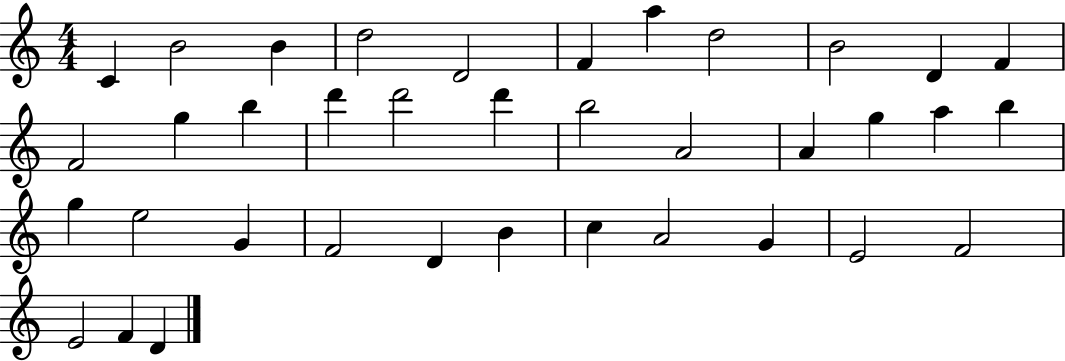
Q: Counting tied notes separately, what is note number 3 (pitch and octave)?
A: B4